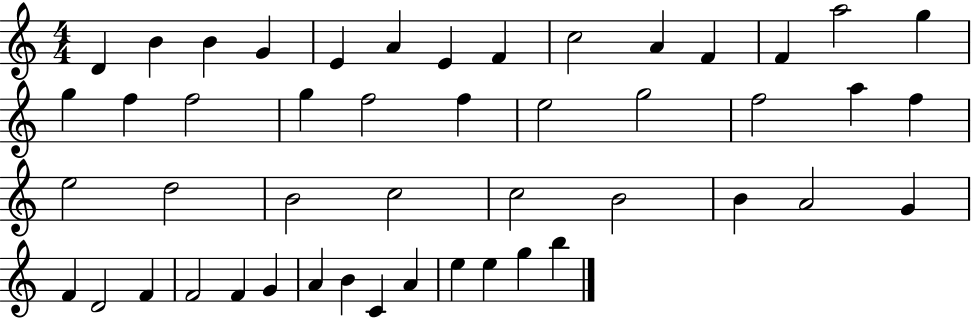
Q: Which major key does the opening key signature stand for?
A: C major